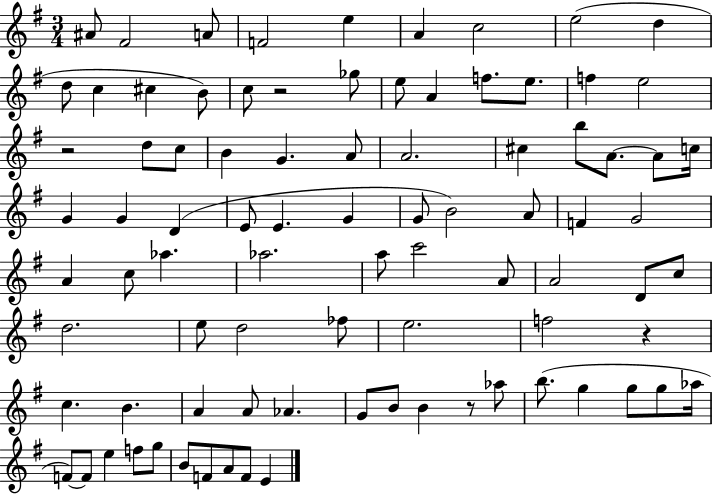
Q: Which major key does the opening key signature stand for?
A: G major